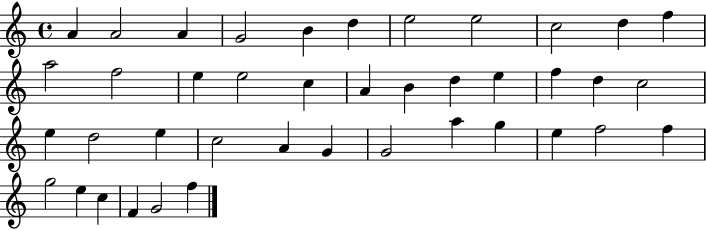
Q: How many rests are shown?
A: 0